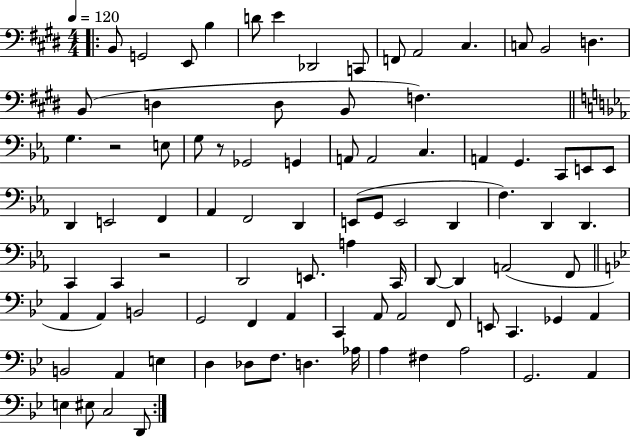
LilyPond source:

{
  \clef bass
  \numericTimeSignature
  \time 4/4
  \key e \major
  \tempo 4 = 120
  \repeat volta 2 { \bar ".|:" b,8 g,2 e,8 b4 | d'8 e'4 des,2 c,8 | f,8 a,2 cis4. | c8 b,2 d4. | \break b,8( d4 d8 b,8 f4.) | \bar "||" \break \key ees \major g4. r2 e8 | g8 r8 ges,2 g,4 | a,8 a,2 c4. | a,4 g,4. c,8 e,8 e,8 | \break d,4 e,2 f,4 | aes,4 f,2 d,4 | e,8( g,8 e,2 d,4 | f4.) d,4 d,4. | \break c,4 c,4 r2 | d,2 e,8. a4 c,16 | d,8~ d,4 a,2( f,8 | \bar "||" \break \key bes \major a,4 a,4) b,2 | g,2 f,4 a,4 | c,4 a,8 a,2 f,8 | e,8 c,4. ges,4 a,4 | \break b,2 a,4 e4 | d4 des8 f8. d4. aes16 | a4 fis4 a2 | g,2. a,4 | \break e4 eis8 c2 d,8 | }
}